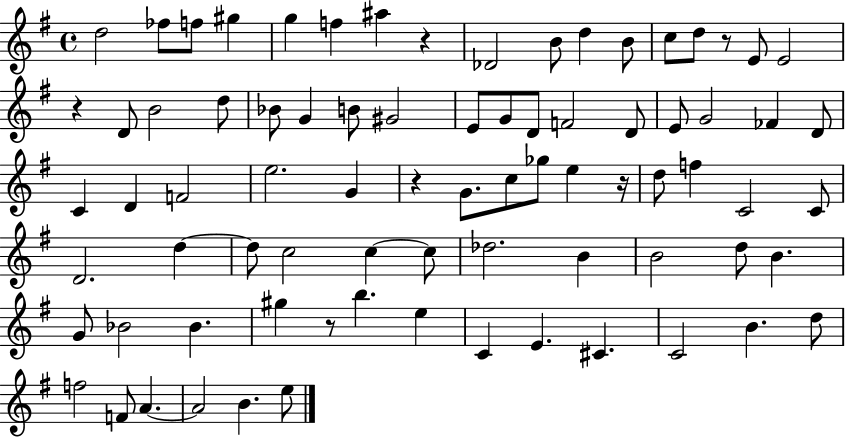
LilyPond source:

{
  \clef treble
  \time 4/4
  \defaultTimeSignature
  \key g \major
  d''2 fes''8 f''8 gis''4 | g''4 f''4 ais''4 r4 | des'2 b'8 d''4 b'8 | c''8 d''8 r8 e'8 e'2 | \break r4 d'8 b'2 d''8 | bes'8 g'4 b'8 gis'2 | e'8 g'8 d'8 f'2 d'8 | e'8 g'2 fes'4 d'8 | \break c'4 d'4 f'2 | e''2. g'4 | r4 g'8. c''8 ges''8 e''4 r16 | d''8 f''4 c'2 c'8 | \break d'2. d''4~ | d''8 c''2 c''4~ c''8 | des''2. b'4 | b'2 d''8 b'4. | \break g'8 bes'2 bes'4. | gis''4 r8 b''4. e''4 | c'4 e'4. cis'4. | c'2 b'4. d''8 | \break f''2 f'8 a'4.~ | a'2 b'4. e''8 | \bar "|."
}